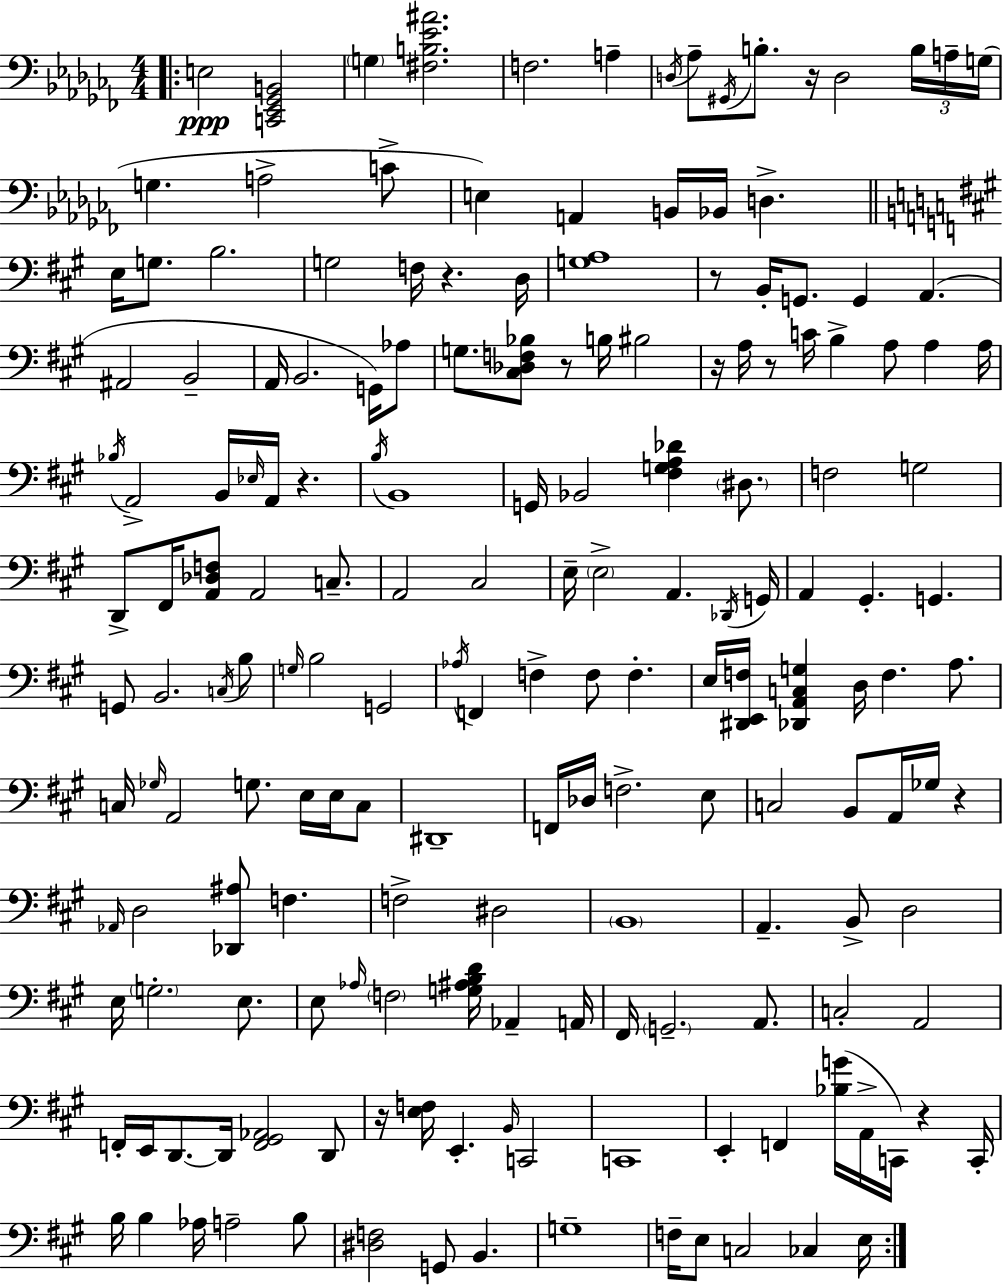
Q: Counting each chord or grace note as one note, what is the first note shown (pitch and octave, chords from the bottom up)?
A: E3